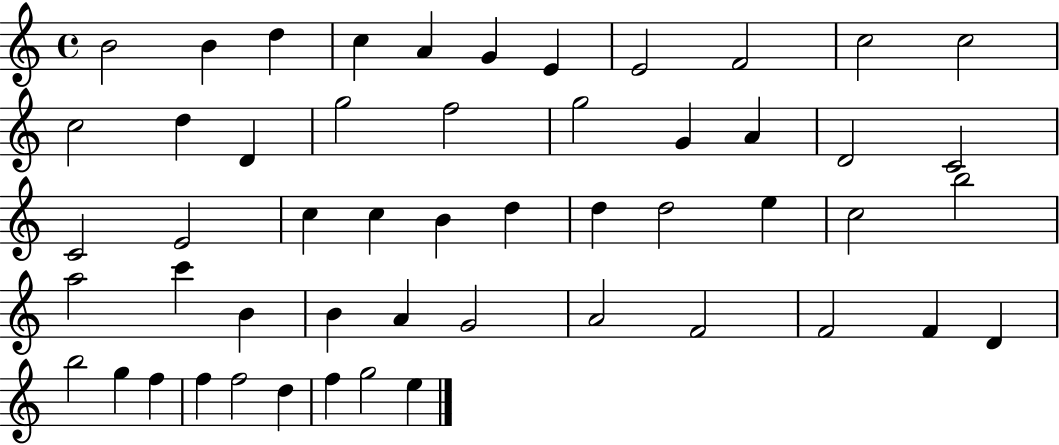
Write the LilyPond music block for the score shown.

{
  \clef treble
  \time 4/4
  \defaultTimeSignature
  \key c \major
  b'2 b'4 d''4 | c''4 a'4 g'4 e'4 | e'2 f'2 | c''2 c''2 | \break c''2 d''4 d'4 | g''2 f''2 | g''2 g'4 a'4 | d'2 c'2 | \break c'2 e'2 | c''4 c''4 b'4 d''4 | d''4 d''2 e''4 | c''2 b''2 | \break a''2 c'''4 b'4 | b'4 a'4 g'2 | a'2 f'2 | f'2 f'4 d'4 | \break b''2 g''4 f''4 | f''4 f''2 d''4 | f''4 g''2 e''4 | \bar "|."
}